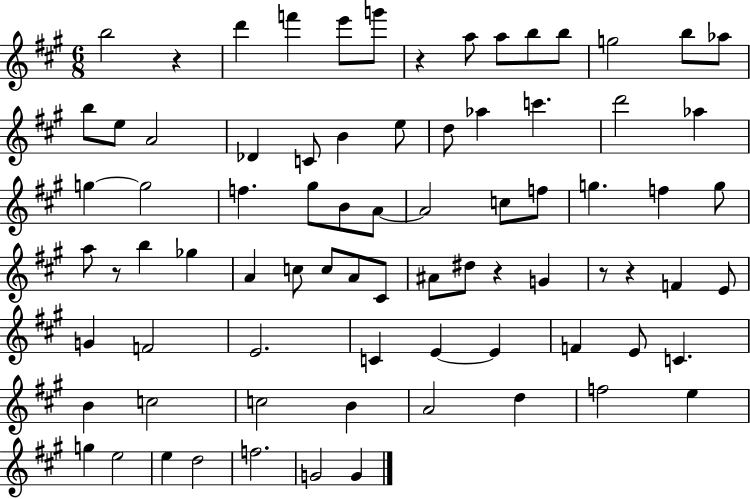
{
  \clef treble
  \numericTimeSignature
  \time 6/8
  \key a \major
  b''2 r4 | d'''4 f'''4 e'''8 g'''8 | r4 a''8 a''8 b''8 b''8 | g''2 b''8 aes''8 | \break b''8 e''8 a'2 | des'4 c'8 b'4 e''8 | d''8 aes''4 c'''4. | d'''2 aes''4 | \break g''4~ g''2 | f''4. gis''8 b'8 a'8~ | a'2 c''8 f''8 | g''4. f''4 g''8 | \break a''8 r8 b''4 ges''4 | a'4 c''8 c''8 a'8 cis'8 | ais'8 dis''8 r4 g'4 | r8 r4 f'4 e'8 | \break g'4 f'2 | e'2. | c'4 e'4~ e'4 | f'4 e'8 c'4. | \break b'4 c''2 | c''2 b'4 | a'2 d''4 | f''2 e''4 | \break g''4 e''2 | e''4 d''2 | f''2. | g'2 g'4 | \break \bar "|."
}